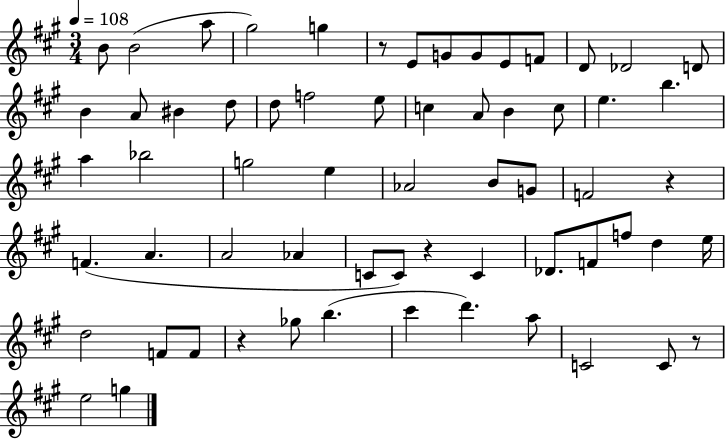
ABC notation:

X:1
T:
M:3/4
L:1/8
Q:1/4=108
K:A
B (B4 a | g4) =g2 | z E =G =G E =F | D _D4 =D |
B2 A ^B2 d | d =f4 e | =c2 A B2 =c | e3 b3 |
a2 _b4 | =g4 e2 | _A4 B =G | =F4 z2 |
(=F3 A3 | A4 _A2 | =C =C) z2 =C2 | _D3/2 =F =f =d2 e/2 |
d4 =F =F | z2 _g (b3 | c'2 d'3) a | =C4 =C z |
e4 =g2 |]